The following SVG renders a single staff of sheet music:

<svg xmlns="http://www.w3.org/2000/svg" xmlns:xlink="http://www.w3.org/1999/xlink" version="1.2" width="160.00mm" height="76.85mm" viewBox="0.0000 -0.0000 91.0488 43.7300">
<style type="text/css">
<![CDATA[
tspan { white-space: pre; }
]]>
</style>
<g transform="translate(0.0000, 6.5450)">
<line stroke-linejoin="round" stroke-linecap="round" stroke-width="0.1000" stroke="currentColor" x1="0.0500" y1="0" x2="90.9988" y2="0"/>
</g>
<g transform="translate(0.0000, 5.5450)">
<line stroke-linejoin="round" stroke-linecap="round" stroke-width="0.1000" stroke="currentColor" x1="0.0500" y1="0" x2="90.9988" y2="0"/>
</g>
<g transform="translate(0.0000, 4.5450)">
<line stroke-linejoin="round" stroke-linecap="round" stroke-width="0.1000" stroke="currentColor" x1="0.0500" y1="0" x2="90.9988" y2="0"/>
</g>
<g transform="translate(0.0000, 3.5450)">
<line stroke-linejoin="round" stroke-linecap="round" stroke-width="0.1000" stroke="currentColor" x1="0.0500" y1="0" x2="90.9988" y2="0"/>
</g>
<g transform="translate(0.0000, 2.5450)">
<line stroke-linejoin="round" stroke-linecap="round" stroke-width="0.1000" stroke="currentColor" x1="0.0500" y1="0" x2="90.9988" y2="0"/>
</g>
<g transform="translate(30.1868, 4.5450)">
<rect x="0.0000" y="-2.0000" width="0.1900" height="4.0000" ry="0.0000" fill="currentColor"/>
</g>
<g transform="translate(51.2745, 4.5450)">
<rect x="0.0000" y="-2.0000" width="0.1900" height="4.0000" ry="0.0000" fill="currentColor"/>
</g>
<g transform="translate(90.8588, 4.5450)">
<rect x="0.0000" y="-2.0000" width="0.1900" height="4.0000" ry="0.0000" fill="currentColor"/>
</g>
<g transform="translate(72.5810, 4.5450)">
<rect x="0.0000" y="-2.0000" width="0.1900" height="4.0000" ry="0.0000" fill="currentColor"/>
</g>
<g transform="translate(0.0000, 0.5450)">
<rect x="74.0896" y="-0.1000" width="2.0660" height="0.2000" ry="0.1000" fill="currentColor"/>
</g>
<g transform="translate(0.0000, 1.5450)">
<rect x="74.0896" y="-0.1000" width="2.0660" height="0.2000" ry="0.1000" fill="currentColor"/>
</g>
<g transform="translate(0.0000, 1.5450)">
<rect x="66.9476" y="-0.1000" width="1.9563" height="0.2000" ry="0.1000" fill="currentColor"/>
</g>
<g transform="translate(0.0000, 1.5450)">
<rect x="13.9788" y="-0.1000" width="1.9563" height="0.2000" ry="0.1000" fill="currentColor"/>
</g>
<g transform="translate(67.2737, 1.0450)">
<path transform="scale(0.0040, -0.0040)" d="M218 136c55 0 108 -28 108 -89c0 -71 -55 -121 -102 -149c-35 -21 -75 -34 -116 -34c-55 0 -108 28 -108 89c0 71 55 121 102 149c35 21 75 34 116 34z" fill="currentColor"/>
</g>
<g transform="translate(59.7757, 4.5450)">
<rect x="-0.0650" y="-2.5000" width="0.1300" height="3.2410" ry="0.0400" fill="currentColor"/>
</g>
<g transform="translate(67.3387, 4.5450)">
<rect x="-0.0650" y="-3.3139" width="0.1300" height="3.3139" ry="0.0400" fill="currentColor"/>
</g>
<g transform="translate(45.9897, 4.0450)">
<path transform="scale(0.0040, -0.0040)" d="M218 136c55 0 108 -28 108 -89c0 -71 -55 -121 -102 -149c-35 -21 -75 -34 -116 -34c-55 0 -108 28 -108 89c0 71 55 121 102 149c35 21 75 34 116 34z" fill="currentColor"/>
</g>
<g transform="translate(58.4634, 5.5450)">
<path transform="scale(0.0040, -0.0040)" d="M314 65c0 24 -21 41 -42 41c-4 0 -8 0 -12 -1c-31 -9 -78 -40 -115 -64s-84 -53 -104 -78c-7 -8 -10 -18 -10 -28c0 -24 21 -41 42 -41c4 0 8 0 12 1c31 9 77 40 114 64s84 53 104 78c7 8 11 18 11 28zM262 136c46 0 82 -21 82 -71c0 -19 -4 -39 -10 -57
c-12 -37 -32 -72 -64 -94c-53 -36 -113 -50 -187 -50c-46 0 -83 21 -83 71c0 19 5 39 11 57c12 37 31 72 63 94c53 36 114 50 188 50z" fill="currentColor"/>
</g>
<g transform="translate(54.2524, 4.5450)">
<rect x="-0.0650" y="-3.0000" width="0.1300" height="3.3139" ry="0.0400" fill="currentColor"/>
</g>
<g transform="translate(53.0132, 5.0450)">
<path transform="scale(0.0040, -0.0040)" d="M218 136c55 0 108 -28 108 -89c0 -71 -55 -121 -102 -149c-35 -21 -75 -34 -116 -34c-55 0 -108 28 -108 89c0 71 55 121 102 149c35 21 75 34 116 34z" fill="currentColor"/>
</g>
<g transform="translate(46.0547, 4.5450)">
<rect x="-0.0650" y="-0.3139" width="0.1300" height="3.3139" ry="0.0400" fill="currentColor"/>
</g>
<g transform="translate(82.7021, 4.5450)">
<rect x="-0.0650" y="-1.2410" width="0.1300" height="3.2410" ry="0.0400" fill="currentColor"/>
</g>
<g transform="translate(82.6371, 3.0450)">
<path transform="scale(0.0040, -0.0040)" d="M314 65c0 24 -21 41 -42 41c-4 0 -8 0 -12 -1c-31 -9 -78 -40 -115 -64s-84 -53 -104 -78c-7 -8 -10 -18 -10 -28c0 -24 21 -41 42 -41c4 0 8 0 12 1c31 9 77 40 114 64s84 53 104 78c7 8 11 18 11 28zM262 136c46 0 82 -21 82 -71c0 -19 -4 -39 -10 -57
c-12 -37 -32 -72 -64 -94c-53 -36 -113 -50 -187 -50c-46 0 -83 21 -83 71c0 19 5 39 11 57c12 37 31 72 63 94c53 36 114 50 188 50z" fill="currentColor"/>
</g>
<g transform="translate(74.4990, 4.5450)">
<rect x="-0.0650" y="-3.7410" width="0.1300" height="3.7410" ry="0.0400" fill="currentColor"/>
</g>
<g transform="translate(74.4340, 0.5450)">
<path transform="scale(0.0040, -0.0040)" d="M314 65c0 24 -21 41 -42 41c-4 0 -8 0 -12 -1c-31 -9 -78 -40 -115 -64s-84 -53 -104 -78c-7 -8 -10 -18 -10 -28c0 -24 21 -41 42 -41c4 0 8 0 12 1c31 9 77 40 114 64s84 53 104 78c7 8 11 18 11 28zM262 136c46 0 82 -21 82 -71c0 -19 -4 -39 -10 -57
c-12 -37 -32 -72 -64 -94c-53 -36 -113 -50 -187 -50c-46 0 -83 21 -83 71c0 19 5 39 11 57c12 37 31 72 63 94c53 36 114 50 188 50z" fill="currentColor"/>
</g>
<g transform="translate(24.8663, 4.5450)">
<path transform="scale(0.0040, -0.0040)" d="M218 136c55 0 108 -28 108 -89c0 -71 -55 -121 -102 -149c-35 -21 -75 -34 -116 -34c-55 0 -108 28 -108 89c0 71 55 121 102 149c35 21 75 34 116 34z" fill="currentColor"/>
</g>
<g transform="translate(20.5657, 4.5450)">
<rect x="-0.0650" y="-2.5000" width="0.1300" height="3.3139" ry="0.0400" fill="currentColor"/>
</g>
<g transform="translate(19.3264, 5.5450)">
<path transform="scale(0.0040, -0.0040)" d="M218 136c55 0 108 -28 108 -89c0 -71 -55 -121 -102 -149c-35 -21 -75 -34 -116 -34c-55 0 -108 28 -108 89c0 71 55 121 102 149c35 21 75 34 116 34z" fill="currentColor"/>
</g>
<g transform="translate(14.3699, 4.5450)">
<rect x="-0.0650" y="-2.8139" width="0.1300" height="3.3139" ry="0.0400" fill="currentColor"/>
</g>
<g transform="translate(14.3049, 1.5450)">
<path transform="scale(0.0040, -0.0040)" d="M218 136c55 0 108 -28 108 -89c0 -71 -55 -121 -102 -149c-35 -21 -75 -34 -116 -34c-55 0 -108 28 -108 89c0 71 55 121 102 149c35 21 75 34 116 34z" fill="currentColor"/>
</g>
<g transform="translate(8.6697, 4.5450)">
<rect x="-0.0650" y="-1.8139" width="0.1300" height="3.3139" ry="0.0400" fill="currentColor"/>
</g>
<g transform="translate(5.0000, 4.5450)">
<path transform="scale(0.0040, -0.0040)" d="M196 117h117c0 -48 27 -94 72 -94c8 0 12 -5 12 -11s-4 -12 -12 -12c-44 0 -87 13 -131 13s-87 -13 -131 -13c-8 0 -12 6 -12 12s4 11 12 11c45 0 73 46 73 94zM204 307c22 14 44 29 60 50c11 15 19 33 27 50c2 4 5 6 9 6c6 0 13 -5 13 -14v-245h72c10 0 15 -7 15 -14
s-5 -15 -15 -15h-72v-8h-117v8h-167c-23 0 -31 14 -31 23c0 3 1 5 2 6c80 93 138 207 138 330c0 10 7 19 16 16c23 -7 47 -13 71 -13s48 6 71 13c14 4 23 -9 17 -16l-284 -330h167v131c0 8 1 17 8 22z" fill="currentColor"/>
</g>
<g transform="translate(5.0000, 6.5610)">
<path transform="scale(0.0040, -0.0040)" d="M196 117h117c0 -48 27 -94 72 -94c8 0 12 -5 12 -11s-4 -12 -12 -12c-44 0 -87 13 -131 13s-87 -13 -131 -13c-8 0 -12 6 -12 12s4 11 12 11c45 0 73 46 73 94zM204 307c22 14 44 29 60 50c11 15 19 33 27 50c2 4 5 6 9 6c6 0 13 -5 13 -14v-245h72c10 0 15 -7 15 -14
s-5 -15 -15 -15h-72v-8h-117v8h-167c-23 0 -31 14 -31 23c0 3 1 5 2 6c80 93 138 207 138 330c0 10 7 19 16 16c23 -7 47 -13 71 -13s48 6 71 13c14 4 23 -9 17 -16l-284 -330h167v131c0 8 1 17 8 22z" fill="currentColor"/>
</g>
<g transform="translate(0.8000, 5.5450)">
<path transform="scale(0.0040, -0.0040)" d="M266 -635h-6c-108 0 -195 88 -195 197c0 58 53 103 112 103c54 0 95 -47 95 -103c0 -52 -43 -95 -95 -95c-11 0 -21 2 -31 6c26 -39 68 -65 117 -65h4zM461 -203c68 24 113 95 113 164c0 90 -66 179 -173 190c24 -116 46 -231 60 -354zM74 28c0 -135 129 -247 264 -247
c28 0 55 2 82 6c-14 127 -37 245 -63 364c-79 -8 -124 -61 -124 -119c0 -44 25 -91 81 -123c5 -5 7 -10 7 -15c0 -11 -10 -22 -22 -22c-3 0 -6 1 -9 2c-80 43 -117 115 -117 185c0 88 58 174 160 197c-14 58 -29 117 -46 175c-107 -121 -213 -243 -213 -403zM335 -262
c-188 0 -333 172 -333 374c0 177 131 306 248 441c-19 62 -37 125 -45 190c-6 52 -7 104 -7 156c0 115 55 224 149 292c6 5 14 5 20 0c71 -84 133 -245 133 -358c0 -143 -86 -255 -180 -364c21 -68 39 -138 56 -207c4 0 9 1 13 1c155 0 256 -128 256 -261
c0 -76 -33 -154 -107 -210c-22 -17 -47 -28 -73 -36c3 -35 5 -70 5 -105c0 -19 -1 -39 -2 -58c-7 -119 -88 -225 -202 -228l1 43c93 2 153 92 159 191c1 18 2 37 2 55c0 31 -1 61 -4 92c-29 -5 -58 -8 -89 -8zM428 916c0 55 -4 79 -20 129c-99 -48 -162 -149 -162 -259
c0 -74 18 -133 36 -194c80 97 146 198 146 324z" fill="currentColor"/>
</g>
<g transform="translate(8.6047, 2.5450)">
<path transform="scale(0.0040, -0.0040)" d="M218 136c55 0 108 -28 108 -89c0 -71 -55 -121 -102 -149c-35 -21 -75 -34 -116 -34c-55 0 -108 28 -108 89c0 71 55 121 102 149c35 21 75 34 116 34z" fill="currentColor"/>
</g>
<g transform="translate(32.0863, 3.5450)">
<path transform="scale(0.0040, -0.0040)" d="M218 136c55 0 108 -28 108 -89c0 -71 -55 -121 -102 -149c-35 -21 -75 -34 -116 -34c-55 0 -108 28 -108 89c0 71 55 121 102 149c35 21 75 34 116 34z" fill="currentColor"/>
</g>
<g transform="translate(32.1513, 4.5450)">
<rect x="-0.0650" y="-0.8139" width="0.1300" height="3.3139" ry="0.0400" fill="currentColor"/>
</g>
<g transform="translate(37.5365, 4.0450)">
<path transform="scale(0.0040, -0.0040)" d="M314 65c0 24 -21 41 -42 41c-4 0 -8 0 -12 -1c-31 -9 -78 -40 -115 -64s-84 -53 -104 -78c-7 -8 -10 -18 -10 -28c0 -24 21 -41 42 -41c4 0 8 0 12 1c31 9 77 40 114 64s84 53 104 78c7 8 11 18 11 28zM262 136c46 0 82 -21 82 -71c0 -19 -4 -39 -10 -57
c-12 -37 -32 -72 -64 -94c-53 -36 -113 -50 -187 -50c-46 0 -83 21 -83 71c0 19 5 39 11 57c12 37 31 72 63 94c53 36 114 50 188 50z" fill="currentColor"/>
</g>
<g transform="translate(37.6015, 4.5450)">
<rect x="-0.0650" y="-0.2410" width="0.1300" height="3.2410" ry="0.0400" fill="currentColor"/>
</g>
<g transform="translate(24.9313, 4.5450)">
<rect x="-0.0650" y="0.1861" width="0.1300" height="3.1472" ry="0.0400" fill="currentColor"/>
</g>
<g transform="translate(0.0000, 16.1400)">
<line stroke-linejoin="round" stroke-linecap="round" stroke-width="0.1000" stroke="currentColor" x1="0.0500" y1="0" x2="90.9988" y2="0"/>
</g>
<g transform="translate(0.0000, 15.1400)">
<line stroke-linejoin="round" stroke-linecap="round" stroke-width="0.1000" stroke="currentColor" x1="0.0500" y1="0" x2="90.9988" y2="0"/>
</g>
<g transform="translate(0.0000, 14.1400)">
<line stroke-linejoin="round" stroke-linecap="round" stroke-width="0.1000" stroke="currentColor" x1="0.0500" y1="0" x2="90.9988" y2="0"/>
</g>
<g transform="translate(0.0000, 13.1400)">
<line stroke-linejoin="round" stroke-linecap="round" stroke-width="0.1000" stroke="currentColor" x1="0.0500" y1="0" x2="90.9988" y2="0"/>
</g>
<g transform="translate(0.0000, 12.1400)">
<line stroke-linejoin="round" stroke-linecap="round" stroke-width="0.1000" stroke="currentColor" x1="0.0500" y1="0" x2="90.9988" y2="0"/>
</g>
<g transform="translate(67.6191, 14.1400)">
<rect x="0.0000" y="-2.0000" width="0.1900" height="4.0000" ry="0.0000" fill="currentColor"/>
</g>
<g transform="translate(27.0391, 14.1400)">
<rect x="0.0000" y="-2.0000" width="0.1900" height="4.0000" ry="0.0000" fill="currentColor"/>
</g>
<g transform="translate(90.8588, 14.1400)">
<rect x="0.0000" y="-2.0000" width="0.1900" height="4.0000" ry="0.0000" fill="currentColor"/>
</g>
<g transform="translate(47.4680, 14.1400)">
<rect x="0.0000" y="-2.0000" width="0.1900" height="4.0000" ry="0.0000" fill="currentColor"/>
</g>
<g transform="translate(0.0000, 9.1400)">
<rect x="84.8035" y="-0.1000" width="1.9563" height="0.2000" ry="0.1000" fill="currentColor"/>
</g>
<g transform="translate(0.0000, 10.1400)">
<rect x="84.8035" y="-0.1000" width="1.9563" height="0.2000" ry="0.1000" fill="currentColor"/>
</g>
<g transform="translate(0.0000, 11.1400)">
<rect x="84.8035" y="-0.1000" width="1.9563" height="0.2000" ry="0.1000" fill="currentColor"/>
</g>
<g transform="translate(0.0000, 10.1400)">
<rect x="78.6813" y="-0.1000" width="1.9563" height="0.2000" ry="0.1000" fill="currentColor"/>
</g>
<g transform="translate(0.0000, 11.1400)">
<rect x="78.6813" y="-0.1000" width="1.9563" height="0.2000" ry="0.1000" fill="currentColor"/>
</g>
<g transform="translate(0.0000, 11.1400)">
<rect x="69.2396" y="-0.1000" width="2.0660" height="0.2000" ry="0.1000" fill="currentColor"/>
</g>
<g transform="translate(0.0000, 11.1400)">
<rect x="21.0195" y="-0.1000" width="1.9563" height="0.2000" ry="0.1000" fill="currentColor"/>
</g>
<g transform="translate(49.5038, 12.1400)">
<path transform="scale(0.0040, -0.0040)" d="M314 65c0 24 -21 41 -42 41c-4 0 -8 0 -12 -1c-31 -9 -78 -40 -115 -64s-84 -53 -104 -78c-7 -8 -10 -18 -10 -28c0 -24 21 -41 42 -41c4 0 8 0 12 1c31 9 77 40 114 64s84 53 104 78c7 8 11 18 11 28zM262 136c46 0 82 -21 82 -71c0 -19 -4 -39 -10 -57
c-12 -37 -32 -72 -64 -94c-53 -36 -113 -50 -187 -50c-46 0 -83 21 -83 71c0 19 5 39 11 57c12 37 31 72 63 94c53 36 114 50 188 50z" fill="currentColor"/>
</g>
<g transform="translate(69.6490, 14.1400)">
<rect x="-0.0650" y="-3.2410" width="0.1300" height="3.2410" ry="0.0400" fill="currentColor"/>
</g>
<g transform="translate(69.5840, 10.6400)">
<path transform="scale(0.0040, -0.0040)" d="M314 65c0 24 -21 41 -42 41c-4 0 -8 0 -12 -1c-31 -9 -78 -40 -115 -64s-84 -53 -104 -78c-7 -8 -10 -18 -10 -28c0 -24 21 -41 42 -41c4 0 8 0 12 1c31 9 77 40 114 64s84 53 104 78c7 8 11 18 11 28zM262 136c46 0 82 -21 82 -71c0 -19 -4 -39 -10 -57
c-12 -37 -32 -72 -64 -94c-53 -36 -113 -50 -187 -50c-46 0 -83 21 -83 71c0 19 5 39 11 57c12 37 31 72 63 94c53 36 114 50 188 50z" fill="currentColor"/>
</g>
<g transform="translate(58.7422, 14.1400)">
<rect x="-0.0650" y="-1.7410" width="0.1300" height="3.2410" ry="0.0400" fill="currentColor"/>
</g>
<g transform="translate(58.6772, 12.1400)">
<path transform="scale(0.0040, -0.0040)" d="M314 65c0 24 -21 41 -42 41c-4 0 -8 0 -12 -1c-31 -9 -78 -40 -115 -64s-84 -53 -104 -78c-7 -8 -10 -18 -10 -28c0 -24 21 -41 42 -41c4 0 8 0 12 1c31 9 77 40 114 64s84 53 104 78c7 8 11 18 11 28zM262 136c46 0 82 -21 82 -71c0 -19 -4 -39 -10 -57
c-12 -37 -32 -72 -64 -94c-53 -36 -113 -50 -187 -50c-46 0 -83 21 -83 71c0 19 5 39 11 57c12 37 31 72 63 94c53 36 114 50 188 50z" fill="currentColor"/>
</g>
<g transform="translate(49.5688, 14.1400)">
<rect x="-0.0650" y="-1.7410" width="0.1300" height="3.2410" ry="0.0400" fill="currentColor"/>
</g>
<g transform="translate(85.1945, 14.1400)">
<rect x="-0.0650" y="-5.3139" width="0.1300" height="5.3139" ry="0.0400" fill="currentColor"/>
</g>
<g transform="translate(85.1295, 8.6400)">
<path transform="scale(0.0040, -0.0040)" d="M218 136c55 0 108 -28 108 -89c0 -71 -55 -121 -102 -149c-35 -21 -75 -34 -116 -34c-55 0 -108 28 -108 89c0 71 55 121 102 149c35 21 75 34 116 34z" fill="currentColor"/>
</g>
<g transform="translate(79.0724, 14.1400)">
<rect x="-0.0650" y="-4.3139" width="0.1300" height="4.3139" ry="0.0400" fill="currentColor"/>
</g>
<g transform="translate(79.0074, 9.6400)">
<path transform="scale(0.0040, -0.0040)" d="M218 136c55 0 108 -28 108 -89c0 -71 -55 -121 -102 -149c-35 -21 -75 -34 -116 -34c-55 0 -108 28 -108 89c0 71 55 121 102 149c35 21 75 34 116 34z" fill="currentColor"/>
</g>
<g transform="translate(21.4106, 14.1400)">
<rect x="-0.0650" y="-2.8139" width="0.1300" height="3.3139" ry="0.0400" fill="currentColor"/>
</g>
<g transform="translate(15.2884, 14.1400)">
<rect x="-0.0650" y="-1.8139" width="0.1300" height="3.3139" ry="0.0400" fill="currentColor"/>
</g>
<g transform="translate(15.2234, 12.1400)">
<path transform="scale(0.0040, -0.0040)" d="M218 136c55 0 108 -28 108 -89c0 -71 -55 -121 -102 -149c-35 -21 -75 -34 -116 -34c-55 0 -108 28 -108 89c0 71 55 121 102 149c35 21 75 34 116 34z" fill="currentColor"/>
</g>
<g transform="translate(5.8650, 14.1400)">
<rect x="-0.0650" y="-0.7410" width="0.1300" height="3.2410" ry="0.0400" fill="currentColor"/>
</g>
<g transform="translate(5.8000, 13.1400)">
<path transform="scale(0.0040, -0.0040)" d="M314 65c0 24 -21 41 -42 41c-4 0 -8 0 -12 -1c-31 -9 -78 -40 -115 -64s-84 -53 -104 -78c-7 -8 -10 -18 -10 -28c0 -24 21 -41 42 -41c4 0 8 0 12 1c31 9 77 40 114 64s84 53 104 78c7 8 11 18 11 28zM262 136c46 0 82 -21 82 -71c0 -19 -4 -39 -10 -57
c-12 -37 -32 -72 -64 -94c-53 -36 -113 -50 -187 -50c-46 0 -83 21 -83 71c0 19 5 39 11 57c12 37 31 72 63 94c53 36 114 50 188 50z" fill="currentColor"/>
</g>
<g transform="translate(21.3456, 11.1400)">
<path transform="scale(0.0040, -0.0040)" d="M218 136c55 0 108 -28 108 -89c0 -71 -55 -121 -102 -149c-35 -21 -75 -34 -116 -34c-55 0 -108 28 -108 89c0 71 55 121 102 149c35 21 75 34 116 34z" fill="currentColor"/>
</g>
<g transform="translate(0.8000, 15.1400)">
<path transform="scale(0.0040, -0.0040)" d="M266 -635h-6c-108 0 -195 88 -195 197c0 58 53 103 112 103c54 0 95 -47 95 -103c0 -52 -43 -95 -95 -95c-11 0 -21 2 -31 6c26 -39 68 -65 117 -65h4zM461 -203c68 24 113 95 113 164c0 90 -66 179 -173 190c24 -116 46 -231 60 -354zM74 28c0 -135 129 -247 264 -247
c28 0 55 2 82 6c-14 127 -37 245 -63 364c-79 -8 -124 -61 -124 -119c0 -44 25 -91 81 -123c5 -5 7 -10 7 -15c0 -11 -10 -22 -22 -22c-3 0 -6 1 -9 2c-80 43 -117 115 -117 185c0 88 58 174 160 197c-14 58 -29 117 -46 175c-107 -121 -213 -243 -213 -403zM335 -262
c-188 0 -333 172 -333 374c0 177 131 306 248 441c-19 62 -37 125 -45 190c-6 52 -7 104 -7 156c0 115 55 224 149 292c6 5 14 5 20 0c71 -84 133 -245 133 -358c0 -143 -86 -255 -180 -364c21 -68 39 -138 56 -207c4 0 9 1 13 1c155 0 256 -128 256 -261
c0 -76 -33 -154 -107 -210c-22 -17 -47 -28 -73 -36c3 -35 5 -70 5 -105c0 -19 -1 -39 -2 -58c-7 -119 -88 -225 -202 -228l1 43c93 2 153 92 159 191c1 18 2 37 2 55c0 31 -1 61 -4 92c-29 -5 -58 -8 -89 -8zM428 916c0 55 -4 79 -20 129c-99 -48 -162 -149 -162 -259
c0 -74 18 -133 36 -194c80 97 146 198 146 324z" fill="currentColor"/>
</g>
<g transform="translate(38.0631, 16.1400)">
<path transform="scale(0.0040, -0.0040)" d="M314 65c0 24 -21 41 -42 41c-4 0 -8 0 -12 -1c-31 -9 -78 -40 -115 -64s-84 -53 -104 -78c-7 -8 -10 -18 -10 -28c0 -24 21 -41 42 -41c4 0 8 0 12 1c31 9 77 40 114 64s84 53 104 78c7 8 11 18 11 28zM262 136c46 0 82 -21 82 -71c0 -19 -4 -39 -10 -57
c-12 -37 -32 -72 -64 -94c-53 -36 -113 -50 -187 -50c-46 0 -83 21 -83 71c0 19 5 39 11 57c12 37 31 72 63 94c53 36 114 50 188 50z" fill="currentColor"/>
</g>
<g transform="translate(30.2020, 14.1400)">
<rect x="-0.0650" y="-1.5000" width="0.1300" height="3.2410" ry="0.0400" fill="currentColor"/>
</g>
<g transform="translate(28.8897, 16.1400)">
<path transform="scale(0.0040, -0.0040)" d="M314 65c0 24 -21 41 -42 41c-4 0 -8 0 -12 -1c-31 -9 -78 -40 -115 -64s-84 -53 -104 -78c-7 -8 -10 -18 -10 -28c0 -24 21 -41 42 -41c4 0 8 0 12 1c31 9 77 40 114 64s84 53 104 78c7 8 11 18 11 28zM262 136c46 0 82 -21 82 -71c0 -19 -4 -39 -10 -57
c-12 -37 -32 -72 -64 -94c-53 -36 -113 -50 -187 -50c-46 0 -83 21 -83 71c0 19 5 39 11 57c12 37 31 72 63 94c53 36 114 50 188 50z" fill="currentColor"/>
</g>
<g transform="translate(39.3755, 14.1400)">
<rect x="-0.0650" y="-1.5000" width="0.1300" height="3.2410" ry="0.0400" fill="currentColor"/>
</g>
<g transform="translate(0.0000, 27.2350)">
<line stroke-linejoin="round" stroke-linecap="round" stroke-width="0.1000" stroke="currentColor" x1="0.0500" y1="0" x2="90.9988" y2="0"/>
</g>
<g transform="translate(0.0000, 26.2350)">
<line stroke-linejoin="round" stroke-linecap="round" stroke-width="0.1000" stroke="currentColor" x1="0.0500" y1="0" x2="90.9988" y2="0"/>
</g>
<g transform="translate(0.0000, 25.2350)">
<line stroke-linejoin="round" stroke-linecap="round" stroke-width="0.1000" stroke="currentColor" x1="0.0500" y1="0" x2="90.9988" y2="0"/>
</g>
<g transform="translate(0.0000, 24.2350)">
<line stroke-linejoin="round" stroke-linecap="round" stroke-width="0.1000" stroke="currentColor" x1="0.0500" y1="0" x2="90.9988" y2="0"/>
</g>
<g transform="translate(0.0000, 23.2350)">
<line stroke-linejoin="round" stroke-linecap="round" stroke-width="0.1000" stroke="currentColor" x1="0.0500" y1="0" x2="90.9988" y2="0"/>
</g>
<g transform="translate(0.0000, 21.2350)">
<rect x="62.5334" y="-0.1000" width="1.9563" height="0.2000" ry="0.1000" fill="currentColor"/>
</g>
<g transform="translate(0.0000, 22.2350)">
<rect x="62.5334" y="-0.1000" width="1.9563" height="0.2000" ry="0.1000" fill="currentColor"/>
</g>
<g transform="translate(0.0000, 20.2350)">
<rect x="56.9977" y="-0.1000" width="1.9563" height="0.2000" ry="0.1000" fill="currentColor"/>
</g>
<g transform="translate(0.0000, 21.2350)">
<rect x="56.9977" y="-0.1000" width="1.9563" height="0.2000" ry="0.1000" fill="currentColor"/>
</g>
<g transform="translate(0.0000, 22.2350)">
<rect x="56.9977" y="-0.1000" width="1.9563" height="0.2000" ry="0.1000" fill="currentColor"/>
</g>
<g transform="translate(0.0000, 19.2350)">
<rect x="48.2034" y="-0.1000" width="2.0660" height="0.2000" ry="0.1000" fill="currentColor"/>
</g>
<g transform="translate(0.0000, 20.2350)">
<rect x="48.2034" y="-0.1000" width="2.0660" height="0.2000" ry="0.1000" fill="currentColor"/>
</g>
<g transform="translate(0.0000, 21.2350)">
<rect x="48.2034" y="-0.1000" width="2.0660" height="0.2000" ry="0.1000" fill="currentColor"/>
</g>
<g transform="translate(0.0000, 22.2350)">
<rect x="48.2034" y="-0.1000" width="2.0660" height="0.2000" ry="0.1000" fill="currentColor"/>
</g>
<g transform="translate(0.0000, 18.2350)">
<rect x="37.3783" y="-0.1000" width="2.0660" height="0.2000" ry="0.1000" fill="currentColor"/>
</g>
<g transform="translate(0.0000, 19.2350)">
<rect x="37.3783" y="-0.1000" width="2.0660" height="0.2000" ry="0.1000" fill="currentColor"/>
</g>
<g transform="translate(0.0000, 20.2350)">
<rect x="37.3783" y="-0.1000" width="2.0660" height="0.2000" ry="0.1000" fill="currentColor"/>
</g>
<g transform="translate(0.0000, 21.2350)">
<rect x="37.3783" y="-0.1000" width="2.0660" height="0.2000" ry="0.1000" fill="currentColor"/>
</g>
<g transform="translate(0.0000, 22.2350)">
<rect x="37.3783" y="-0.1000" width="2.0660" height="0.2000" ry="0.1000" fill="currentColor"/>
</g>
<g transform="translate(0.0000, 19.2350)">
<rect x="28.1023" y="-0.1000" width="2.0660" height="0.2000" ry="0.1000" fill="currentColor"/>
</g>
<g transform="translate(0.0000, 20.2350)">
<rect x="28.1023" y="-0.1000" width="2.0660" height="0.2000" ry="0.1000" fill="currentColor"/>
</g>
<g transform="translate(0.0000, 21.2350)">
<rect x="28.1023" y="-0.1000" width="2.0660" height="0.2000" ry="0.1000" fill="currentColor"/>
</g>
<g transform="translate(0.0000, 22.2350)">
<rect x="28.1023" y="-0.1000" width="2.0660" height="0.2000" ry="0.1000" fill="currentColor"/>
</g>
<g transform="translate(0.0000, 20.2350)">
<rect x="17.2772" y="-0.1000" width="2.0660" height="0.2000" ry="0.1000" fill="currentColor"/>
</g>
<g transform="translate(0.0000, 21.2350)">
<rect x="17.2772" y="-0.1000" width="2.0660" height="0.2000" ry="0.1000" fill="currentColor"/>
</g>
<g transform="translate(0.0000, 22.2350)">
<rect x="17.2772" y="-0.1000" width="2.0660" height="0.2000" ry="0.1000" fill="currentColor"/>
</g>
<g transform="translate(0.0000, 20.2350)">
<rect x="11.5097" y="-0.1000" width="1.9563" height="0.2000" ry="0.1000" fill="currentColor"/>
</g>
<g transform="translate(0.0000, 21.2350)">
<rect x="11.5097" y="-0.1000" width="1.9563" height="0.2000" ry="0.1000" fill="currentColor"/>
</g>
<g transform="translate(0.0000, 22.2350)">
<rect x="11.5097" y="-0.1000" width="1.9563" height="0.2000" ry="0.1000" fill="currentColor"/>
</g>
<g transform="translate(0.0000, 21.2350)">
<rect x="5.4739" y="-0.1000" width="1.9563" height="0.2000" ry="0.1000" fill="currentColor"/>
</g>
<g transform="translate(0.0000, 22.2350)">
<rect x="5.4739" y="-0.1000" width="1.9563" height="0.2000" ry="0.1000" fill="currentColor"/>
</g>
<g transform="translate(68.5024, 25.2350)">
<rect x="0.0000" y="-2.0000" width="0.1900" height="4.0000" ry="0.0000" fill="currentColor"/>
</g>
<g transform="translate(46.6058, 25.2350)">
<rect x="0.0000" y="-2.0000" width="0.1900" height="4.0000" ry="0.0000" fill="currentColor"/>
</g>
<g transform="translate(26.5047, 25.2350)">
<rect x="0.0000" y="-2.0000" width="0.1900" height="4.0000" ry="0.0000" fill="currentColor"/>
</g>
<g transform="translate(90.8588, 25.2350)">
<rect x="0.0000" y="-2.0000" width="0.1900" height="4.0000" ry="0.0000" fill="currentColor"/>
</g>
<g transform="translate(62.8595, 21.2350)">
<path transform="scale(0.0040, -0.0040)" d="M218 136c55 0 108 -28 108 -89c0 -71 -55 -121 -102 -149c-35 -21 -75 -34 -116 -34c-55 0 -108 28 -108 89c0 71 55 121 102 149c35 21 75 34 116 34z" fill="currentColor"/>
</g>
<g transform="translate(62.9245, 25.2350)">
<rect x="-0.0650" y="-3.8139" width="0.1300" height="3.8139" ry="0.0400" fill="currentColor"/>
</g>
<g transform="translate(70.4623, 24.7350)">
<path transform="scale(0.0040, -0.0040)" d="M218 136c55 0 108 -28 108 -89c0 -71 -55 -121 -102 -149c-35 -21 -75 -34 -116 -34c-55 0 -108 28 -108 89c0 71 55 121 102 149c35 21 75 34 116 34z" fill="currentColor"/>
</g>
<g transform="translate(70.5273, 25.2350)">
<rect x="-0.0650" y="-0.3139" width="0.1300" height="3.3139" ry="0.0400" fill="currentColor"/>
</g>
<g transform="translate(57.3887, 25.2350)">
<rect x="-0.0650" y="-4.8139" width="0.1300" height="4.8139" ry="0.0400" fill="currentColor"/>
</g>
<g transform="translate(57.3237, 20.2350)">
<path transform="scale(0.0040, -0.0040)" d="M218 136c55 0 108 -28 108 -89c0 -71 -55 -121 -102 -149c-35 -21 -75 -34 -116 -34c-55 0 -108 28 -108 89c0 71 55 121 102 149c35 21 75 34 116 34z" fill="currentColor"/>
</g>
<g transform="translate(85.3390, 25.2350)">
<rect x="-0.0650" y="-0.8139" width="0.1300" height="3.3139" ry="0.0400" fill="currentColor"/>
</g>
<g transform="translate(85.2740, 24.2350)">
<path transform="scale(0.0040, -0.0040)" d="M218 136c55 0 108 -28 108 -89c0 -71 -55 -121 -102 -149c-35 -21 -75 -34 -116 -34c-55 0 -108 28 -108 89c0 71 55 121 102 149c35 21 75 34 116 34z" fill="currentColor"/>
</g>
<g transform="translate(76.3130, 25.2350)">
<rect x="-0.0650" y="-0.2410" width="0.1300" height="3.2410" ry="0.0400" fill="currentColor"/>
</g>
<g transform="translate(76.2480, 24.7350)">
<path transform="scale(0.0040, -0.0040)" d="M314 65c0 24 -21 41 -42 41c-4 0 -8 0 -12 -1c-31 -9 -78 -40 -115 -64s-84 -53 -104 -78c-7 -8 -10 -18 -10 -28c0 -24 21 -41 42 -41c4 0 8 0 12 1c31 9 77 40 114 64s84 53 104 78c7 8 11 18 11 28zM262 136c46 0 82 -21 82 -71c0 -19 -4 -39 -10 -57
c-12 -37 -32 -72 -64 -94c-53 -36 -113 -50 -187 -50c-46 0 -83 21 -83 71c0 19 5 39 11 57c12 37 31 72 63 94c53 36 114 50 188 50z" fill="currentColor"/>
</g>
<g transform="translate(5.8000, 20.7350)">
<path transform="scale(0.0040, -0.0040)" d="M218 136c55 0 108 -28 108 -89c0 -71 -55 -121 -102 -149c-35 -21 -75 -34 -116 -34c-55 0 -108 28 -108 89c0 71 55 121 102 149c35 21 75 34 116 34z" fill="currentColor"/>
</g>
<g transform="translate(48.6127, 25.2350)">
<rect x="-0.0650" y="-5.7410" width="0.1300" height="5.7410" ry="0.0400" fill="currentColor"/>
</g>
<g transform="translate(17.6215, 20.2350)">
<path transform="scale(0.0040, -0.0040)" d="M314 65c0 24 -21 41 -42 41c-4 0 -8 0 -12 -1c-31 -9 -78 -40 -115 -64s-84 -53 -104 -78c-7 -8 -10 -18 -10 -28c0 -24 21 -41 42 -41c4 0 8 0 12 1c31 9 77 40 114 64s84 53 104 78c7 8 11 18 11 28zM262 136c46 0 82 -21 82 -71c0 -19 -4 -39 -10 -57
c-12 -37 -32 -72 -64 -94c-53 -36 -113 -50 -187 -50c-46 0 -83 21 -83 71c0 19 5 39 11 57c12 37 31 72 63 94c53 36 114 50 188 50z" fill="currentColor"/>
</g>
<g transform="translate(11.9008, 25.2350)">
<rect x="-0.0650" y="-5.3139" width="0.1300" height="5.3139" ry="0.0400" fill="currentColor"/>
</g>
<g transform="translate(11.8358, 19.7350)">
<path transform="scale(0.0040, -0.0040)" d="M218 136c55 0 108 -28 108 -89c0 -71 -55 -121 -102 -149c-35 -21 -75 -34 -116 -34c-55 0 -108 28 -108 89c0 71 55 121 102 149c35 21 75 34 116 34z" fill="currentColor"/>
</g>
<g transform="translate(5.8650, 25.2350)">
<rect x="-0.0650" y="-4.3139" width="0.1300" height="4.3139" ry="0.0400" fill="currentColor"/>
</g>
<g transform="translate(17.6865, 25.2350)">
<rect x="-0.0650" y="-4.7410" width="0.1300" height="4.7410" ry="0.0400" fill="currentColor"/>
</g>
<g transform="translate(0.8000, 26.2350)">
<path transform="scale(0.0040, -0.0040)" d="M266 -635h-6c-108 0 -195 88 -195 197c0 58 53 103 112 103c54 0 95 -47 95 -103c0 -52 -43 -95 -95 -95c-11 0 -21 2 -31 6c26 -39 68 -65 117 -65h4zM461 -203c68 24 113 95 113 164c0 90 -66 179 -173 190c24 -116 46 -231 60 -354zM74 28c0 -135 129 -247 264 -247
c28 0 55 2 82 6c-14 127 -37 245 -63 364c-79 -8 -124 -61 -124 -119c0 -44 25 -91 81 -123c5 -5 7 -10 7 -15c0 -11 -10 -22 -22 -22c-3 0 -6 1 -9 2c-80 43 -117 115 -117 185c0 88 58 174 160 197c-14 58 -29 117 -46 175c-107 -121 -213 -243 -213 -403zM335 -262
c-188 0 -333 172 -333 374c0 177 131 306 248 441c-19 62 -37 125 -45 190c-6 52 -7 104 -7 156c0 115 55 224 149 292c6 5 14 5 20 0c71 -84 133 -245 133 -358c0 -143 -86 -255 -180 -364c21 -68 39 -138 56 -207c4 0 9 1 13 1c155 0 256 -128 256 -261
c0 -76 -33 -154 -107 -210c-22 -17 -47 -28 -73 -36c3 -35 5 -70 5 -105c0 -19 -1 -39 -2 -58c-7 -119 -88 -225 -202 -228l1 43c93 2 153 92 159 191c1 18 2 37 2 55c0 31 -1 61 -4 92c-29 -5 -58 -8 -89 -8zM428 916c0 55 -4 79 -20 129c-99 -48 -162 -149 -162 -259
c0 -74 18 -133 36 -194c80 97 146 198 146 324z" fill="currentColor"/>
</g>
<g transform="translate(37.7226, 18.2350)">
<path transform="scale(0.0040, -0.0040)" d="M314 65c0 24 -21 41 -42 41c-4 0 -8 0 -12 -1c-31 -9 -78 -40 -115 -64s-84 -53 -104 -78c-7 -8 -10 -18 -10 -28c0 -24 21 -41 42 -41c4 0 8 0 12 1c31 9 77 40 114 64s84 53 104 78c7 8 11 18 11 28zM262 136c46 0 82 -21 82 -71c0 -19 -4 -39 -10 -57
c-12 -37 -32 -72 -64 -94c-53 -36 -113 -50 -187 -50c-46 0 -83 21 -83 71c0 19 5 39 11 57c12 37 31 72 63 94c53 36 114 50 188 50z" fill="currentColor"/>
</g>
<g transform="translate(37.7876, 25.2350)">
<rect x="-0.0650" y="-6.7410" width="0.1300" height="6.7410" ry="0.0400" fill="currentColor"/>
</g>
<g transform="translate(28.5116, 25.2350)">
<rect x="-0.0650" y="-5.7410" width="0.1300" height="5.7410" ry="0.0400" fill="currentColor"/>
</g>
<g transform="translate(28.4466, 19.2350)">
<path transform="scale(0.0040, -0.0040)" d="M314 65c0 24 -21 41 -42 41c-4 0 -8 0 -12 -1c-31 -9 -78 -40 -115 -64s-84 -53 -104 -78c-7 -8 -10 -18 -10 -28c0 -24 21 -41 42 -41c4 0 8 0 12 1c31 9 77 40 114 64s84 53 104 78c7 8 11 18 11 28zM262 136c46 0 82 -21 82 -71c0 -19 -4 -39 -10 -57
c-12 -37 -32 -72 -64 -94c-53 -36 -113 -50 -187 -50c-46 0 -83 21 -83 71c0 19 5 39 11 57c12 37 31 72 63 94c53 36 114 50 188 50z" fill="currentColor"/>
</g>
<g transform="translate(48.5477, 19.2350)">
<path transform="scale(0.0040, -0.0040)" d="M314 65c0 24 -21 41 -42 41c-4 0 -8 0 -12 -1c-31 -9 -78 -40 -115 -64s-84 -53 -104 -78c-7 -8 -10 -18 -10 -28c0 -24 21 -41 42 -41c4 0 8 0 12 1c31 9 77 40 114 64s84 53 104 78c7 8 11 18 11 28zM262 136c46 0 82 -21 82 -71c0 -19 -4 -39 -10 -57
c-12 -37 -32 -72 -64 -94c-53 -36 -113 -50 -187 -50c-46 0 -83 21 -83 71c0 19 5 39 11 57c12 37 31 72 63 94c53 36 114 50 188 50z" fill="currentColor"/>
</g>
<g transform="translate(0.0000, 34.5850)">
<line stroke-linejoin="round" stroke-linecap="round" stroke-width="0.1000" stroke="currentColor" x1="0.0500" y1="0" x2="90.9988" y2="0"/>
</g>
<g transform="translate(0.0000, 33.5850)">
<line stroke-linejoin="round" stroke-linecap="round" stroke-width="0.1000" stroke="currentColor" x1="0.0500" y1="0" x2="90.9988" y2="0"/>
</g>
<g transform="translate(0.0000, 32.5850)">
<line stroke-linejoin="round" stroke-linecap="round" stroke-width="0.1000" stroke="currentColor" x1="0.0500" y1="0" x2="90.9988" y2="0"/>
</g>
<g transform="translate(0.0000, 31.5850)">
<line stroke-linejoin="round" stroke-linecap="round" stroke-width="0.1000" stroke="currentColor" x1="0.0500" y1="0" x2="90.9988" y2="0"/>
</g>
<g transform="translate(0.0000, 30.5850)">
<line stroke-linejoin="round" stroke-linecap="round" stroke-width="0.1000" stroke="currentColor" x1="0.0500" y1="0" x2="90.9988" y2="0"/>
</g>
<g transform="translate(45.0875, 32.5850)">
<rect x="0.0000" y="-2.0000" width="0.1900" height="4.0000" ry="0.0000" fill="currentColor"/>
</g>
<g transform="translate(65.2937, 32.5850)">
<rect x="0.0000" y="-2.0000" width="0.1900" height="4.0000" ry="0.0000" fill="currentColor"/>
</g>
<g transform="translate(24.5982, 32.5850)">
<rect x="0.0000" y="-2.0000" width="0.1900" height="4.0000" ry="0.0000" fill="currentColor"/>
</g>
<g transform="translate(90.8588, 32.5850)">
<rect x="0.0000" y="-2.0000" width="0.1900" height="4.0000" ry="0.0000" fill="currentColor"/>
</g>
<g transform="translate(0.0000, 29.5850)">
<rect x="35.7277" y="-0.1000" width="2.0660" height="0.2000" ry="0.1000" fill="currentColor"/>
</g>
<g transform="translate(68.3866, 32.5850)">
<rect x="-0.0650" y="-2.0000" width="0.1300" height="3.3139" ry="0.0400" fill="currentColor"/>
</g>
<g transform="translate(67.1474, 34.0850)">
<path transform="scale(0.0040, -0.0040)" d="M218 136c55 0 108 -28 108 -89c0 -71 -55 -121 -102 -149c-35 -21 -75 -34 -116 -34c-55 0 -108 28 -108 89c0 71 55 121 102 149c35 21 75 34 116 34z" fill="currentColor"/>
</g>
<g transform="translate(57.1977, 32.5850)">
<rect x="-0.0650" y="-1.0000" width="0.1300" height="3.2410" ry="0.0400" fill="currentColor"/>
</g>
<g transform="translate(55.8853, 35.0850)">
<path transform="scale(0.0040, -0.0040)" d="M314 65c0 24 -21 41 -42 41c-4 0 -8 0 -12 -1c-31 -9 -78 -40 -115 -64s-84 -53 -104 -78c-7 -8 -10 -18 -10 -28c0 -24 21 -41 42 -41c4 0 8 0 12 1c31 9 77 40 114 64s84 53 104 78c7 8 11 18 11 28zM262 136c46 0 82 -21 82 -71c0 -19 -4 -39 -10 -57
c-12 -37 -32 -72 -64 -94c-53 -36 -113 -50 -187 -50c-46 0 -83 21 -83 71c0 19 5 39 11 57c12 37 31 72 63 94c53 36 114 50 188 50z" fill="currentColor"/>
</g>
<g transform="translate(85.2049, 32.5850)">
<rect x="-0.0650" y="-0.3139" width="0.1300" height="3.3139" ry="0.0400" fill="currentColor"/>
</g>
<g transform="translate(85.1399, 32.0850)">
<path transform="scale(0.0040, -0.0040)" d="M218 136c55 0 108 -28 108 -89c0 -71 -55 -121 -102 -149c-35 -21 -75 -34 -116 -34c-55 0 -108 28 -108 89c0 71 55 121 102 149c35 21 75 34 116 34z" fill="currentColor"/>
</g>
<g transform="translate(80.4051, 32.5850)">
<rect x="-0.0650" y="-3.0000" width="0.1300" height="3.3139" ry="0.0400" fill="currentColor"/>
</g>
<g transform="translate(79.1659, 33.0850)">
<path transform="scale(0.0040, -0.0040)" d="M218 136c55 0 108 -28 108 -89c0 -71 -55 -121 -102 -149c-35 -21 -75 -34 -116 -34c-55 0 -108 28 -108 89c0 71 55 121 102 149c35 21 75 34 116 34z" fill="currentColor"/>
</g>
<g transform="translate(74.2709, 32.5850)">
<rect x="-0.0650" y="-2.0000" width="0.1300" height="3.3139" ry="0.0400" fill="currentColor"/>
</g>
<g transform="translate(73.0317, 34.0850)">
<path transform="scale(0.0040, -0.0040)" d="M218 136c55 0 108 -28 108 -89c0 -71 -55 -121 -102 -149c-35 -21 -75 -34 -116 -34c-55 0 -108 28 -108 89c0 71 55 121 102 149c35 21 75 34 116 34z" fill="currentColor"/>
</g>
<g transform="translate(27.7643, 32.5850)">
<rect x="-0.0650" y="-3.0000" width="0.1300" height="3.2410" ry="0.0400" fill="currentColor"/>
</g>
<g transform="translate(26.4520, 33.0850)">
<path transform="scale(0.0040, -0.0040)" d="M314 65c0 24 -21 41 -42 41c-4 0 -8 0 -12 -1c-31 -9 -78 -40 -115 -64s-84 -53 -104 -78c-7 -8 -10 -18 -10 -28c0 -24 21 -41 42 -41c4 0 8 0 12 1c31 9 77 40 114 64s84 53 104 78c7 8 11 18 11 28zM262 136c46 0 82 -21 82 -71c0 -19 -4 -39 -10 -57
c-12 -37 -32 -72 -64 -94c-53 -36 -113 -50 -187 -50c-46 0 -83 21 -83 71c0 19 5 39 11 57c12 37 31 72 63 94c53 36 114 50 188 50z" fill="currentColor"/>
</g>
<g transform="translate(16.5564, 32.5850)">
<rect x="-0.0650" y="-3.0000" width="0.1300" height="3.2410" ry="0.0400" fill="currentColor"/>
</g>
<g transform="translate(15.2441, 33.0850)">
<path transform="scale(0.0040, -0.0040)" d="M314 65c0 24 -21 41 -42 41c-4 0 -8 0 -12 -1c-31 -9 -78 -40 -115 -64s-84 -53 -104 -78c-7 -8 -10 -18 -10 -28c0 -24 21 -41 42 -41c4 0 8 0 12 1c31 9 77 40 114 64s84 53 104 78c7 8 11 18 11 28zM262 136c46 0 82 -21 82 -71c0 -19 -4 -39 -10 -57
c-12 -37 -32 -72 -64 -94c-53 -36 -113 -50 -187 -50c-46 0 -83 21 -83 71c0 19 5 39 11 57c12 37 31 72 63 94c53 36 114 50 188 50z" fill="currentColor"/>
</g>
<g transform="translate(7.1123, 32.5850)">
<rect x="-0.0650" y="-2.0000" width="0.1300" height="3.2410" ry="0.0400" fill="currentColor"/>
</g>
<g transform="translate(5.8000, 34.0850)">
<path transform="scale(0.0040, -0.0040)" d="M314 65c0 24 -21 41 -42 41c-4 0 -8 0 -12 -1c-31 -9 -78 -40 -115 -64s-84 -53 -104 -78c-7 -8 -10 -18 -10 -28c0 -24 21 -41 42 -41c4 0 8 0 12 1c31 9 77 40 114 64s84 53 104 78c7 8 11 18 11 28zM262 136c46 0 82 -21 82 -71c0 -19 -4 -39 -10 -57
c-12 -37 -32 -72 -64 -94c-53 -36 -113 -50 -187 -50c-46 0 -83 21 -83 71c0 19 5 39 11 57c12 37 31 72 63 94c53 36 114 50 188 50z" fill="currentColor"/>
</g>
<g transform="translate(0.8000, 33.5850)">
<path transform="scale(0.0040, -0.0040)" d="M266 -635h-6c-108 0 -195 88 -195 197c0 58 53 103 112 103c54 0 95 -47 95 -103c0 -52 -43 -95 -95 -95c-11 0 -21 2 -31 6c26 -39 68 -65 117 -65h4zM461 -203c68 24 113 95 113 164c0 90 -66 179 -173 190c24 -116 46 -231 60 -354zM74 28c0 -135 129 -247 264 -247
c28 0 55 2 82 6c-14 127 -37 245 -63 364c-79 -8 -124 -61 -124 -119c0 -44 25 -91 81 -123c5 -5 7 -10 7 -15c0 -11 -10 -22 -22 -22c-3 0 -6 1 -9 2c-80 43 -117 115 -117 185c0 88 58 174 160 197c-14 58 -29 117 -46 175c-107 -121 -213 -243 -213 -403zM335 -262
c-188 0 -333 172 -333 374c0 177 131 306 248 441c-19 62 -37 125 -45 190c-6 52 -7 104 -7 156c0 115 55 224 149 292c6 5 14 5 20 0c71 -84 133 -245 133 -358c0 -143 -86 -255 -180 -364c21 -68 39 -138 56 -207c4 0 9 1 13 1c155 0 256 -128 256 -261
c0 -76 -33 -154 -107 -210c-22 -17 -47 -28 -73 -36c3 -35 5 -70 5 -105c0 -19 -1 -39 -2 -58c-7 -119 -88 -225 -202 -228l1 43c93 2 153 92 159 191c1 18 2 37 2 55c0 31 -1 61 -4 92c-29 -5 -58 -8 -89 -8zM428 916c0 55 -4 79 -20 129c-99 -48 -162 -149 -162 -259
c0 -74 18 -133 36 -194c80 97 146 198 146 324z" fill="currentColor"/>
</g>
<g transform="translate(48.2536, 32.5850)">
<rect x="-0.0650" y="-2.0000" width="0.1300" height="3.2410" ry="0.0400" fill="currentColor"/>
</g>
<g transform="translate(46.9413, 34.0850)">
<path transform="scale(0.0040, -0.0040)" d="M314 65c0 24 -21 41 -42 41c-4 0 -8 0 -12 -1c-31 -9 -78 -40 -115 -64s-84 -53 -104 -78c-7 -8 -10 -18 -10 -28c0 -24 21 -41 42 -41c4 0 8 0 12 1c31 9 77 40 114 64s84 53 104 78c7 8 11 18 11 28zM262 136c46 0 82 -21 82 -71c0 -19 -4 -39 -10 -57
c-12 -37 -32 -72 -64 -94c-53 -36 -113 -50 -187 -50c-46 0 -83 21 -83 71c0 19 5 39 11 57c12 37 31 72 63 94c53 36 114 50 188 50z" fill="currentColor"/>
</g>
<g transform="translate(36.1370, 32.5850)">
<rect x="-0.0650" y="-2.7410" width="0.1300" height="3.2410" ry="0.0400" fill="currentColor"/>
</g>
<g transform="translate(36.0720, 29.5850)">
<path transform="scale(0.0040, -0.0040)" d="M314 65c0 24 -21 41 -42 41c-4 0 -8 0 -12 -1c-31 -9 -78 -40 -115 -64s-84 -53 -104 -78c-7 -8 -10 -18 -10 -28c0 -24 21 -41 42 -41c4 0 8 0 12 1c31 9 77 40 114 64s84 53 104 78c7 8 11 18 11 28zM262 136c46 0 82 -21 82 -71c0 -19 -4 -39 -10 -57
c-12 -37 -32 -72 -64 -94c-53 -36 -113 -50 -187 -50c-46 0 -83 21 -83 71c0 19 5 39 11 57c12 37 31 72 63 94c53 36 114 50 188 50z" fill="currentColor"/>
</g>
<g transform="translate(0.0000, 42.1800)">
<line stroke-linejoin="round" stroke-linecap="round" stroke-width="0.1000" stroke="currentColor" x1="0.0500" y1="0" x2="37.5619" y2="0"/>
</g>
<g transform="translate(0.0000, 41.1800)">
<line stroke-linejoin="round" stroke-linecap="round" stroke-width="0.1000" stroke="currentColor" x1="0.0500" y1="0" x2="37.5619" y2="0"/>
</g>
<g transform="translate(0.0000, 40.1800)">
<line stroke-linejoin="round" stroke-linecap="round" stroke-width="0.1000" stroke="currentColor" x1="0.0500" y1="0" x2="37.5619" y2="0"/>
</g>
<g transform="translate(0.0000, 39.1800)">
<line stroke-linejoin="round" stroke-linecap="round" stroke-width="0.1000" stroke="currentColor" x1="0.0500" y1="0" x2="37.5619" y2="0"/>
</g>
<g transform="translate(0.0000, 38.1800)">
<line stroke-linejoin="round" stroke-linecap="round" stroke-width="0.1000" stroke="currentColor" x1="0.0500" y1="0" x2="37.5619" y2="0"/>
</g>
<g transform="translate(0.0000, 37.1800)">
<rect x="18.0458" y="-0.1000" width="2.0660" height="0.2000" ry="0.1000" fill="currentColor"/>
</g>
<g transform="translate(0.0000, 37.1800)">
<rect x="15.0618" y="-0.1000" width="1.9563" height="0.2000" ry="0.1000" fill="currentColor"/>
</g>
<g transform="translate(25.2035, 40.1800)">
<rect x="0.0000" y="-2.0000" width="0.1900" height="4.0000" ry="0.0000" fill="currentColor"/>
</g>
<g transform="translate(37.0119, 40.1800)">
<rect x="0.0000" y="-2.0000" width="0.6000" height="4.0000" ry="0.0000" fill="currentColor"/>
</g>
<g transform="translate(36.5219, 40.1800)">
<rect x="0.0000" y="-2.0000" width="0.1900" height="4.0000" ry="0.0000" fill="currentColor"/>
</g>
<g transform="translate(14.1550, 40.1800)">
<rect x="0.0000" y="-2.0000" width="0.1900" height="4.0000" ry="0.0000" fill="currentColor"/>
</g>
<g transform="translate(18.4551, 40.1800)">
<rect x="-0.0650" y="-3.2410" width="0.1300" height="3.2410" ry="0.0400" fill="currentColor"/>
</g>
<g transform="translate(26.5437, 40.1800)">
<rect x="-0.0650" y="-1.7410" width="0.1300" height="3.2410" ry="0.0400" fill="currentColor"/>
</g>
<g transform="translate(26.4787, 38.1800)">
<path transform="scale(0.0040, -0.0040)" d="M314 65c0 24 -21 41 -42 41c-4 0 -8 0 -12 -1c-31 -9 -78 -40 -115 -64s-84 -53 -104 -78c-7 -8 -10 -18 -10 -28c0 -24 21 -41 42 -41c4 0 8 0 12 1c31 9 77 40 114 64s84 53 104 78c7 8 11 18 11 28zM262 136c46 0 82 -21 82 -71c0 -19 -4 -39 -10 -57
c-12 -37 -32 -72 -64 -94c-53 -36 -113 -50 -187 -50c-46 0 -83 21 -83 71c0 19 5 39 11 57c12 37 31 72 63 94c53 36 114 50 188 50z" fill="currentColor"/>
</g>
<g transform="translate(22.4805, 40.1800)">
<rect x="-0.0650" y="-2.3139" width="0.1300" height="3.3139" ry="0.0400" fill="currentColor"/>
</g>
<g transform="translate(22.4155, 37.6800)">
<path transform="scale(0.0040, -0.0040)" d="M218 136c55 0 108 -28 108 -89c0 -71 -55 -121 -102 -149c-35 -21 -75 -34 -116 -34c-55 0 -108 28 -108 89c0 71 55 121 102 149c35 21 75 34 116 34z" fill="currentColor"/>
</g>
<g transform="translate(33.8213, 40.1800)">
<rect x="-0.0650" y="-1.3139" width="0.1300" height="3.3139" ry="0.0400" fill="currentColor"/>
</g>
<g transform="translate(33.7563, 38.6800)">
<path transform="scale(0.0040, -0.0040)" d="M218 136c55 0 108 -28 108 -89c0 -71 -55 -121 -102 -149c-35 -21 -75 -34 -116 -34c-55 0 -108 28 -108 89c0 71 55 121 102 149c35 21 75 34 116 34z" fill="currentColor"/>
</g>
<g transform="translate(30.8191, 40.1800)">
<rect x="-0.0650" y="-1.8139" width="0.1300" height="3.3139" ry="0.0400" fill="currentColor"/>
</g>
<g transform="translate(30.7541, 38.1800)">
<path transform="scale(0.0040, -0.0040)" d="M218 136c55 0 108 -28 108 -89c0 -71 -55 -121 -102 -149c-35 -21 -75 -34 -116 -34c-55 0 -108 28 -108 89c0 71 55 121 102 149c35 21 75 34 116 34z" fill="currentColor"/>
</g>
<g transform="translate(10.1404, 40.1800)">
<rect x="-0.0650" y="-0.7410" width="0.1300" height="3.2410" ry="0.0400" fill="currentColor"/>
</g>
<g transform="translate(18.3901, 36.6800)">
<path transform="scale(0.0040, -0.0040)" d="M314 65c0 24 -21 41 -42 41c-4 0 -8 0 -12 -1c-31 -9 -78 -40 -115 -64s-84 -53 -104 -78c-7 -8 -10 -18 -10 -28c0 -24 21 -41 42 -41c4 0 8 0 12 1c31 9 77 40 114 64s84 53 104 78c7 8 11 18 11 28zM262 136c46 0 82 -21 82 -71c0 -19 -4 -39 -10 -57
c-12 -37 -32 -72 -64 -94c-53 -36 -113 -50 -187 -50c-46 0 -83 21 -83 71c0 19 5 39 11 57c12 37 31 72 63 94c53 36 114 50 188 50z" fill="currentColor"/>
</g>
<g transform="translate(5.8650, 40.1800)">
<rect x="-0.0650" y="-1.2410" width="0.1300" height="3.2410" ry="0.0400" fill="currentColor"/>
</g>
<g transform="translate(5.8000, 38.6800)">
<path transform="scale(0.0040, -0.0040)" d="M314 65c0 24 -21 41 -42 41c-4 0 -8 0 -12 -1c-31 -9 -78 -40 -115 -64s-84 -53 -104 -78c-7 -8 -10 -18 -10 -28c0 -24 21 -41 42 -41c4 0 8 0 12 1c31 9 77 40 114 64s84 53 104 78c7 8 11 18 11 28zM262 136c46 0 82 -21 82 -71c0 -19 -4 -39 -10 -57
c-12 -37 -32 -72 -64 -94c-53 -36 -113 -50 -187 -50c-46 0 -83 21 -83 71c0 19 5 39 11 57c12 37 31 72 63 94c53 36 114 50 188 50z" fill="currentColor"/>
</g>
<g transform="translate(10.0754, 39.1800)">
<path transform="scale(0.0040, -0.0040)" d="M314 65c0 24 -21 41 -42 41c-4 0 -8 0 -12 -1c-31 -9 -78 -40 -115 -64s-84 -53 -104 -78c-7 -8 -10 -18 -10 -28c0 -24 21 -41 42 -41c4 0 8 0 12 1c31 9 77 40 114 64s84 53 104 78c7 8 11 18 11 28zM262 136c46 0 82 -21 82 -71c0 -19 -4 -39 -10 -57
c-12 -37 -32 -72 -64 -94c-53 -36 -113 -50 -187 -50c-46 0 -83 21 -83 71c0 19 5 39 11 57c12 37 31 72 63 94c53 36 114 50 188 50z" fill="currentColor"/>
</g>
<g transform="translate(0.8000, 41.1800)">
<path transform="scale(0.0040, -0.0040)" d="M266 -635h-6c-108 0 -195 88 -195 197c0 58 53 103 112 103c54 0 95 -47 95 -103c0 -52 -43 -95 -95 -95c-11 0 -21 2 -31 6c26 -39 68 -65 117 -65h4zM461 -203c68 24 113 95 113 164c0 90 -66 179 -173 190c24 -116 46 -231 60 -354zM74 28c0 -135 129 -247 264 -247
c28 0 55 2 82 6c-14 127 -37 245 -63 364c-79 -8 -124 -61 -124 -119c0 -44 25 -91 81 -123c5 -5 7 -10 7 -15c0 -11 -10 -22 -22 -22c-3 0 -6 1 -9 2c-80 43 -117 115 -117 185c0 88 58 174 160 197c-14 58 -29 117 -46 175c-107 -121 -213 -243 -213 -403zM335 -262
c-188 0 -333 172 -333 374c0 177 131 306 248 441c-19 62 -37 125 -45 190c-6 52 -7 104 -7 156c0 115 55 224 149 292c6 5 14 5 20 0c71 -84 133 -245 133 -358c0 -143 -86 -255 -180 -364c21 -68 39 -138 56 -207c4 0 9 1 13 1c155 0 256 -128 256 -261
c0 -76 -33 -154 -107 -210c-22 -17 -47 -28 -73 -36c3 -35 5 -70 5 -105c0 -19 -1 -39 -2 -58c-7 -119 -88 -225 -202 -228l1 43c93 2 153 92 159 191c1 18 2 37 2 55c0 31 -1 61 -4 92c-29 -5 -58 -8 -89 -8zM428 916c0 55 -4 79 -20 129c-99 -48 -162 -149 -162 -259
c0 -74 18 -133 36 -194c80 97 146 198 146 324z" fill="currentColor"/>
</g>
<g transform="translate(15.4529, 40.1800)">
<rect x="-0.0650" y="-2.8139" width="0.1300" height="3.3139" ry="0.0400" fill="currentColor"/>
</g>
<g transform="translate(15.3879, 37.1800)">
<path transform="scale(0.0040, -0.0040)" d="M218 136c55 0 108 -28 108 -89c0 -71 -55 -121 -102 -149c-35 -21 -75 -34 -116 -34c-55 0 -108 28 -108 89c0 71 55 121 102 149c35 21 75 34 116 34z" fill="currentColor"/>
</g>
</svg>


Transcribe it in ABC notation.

X:1
T:
M:4/4
L:1/8
K:C
f2 a2 G2 B2 | d2 c4 c2 | A2 G4 b2 | c'4 e4 |
d4 f2 a2 | E4 E4 | f4 f4 | b4 d'2 f'2 |
d'2 f'2 e'4 | g'4 b'4 | g'4 e'2 c'2 | c2 c4 d2 |
F4 A4 | A4 a4 | F4 D4 | F2 F2 A2 c2 |
e4 d4 | a2 b4 g2 | f4 f2 e2 |]